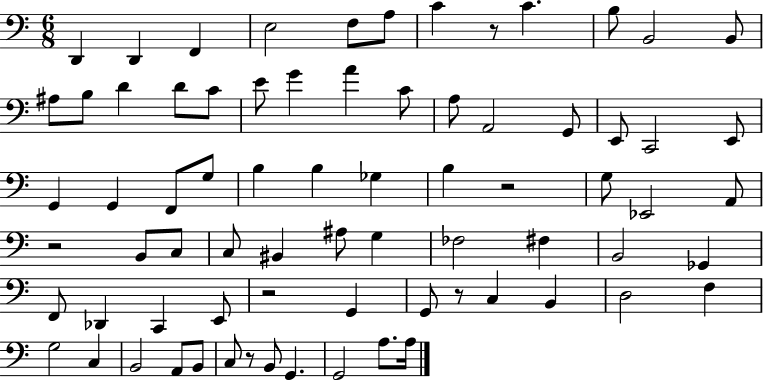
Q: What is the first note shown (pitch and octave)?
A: D2